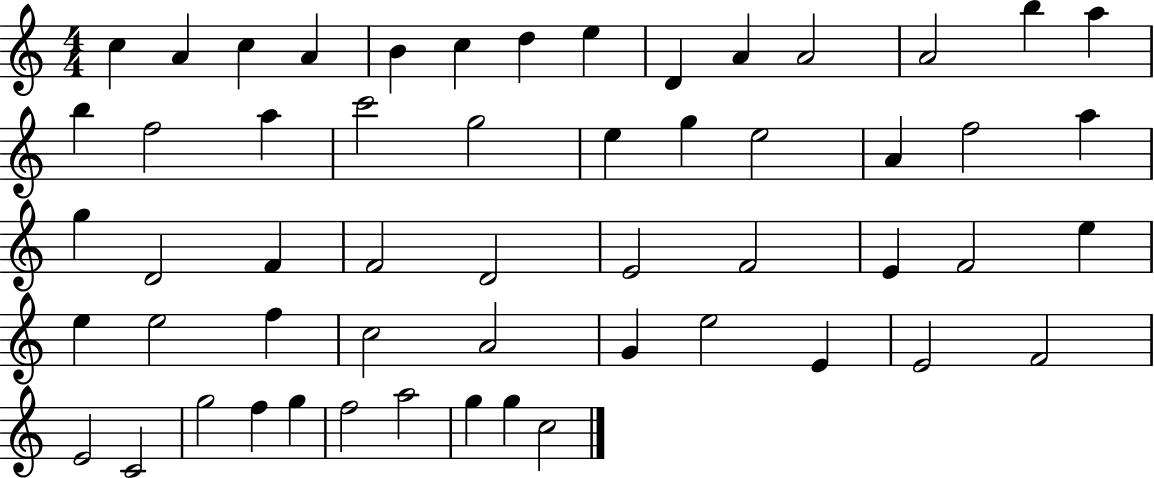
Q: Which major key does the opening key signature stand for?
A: C major